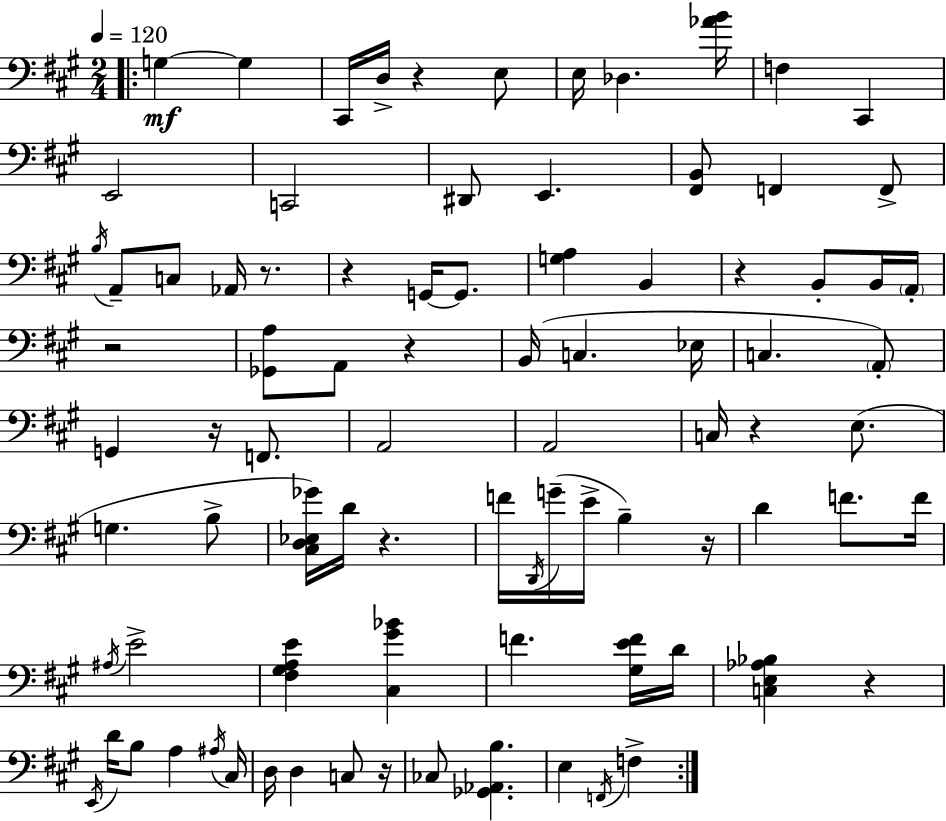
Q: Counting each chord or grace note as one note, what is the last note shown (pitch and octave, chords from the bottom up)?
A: F3